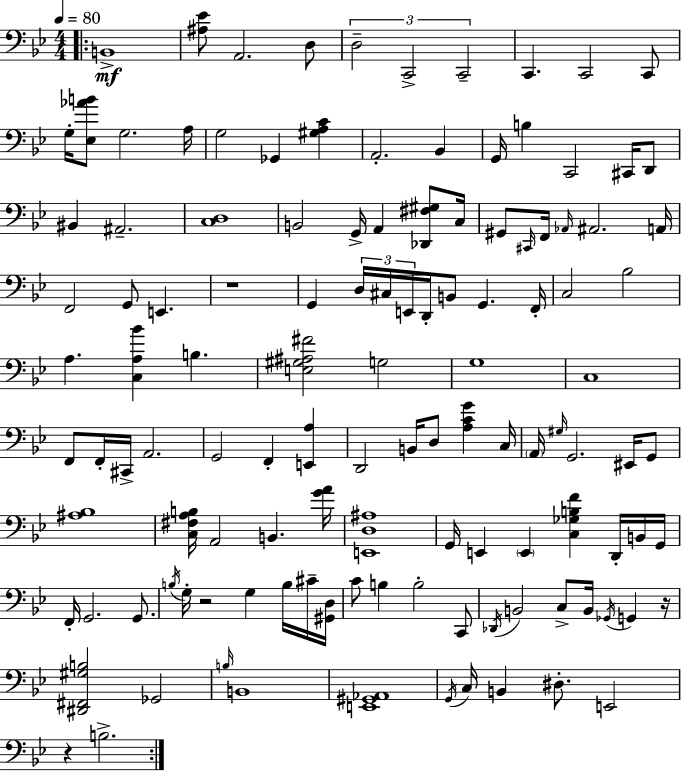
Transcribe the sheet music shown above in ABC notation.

X:1
T:
M:4/4
L:1/8
Q:1/4=80
K:Gm clef=bass
|: !mf!!accent!=B,,8 | [^A,E] =A,,6 D, | (3!tenuto!D,4 !accent!C,,4 !tenuto!C,,4 | C,,3 C,,4 C,, |
.G,/2 [E,_A=B] G,6 =A,/2 | G,4 _G,,2 [^G,A,C]2 | .A,,6 B,,2 | G,,/2 =B,2 C,,4 ^C,,/2 D,, |
^B,,2 !tenuto!^A,,6 | [C,D,]8 | =B,,4 !accent!G,,/2 A,,2 [_D,,^F,^G,] C,/2 | ^G,, {^C,,/2} F,,/2 {_A,,/2} ^A,,6 =A,,/2 |
F,,4 G,, =E,,3 | z8 | G,,2 (3D,/2 ^C,/2 =E,,/2 .D,,/2 =B,, G,,3 .F,,/2 | C,4 B,4 |
A,3 [C,A,B]2 =B,3 | [=E,^G,^A,^F]4 =G,4 | G,8 | C,8 |
F,, .F,,/2 !accent!^C,,/2 A,,6 | G,,4 .F,,2 [=E,,A,]2 | D,,4 =B,,/2 D, [A,CG]2 C,/2 | A,,/2 {^G,/2} =G,,6 ^E,,/2 =G,, |
[^A,B,]8 | [C,^F,A,=B,]/2 A,,4 =B,,3 [GA]/2 | [=E,,D,^A,]8 | G,,/2 =E,,2 =E,,2 [C,_G,=B,F]2 .D,,/2 =B,,/2 =G,,/2 |
.F,,/2 G,,6 G,,3/2 | {/=B,/2} .G,/2 z4 G,2 =B,/2 !tenuto!^C/2 [^G,,D,]/2 | C =B,2 .=B,4 C,, | {/_D,,/2} =B,,4 !accent!C, =B,,/2 {/_G,,/2} =G,,2 z/2 |
[^D,,^F,,^G,=B,]4 _G,,4 | {=B,/2} =B,,8 | [=E,,^G,,_A,,]8 | {/G,,/2} C,/2 =B,,2 .^D,3/2 =E,,4 |
z2 !accent!=B,6 :|